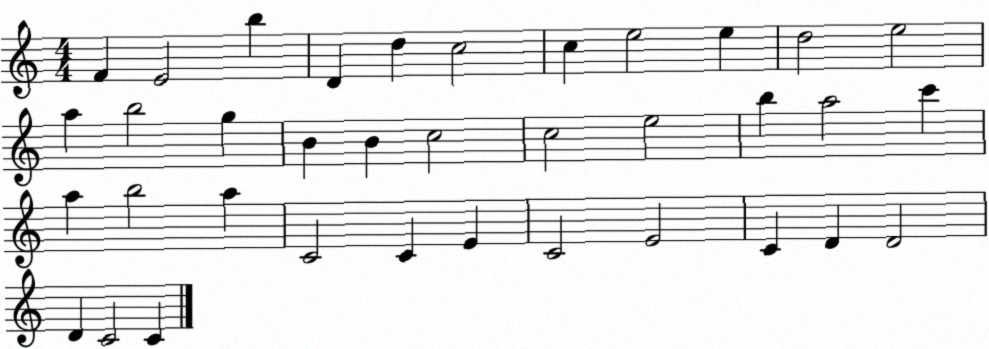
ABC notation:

X:1
T:
M:4/4
L:1/8
K:C
F2 E4 b2 | D2 d2 c4 | c2 e4 e2 | d4 e4 |
a2 b4 g2 | B2 B2 c4 | c4 e4 | b2 a4 c'2 |
a2 b4 a2 | C4 C2 E2 | C4 E4 | C2 D2 D4 |
D2 C4 C2 |]